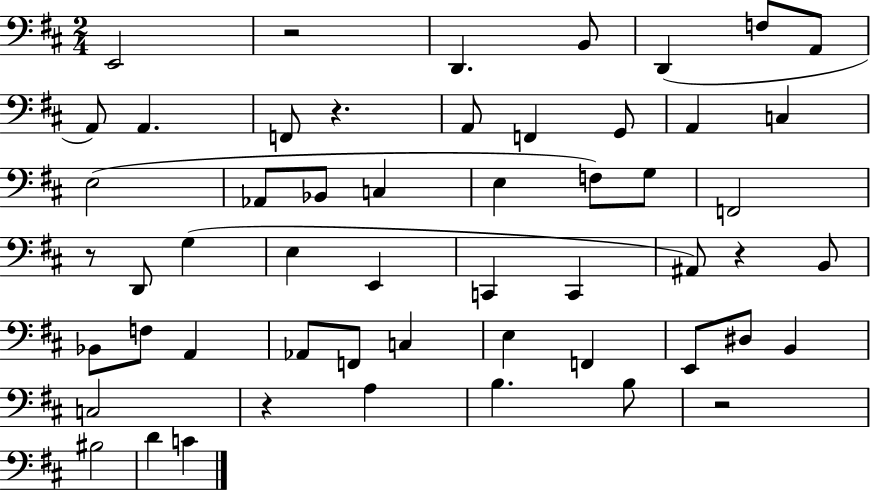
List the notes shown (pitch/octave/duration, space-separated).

E2/h R/h D2/q. B2/e D2/q F3/e A2/e A2/e A2/q. F2/e R/q. A2/e F2/q G2/e A2/q C3/q E3/h Ab2/e Bb2/e C3/q E3/q F3/e G3/e F2/h R/e D2/e G3/q E3/q E2/q C2/q C2/q A#2/e R/q B2/e Bb2/e F3/e A2/q Ab2/e F2/e C3/q E3/q F2/q E2/e D#3/e B2/q C3/h R/q A3/q B3/q. B3/e R/h B#3/h D4/q C4/q